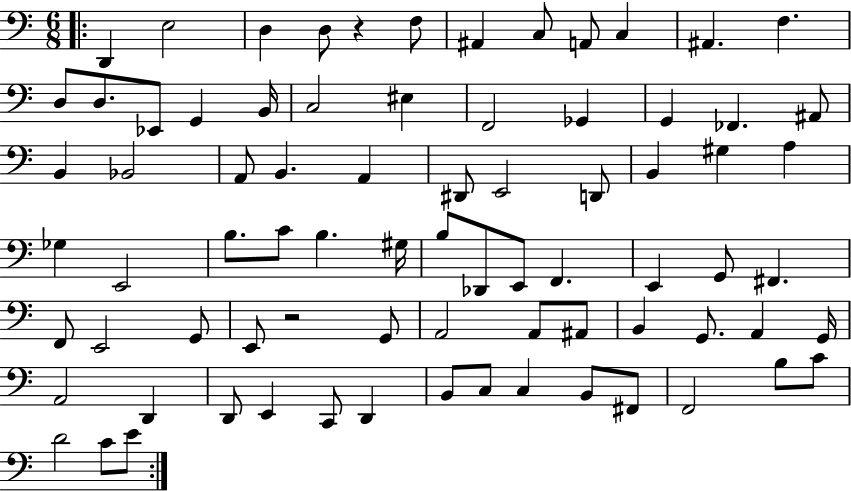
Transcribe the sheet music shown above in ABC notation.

X:1
T:
M:6/8
L:1/8
K:C clef=bass
|: D,,2 E,4 | D,2 D, z2 F, | ^A,,2 C, =A,, C,2 | ^A,,3 F,3 |
D, D,3/2 _E,, G,,2 B,,/2 | C,4 ^E,2 | F,,4 _G,,2 | G,,2 _F,,3 ^A,, |
B,,2 _B,,4 | A,, B,,3 A,,2 | ^D,, E,,4 =D,, | B,,2 ^G,2 A,2 |
_G,2 E,,4 | B,3/2 C B,3 ^G,/2 | B, _D,, E,, F,,3 | E,,2 G,, ^F,,3 |
F,, E,,4 G,, | E,, z4 G,, | A,,4 A,, ^A,, | B,,2 G,,3/2 A,,2 G,,/2 |
A,,4 D,,2 | D,, E,,2 C,, D,,2 | B,, C, C,2 B,, ^F,, | F,,4 B, C |
D4 C E :|